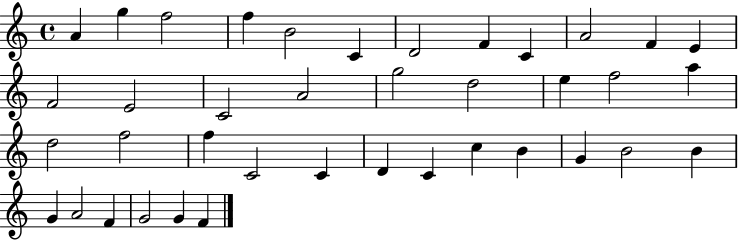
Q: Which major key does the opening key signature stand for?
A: C major